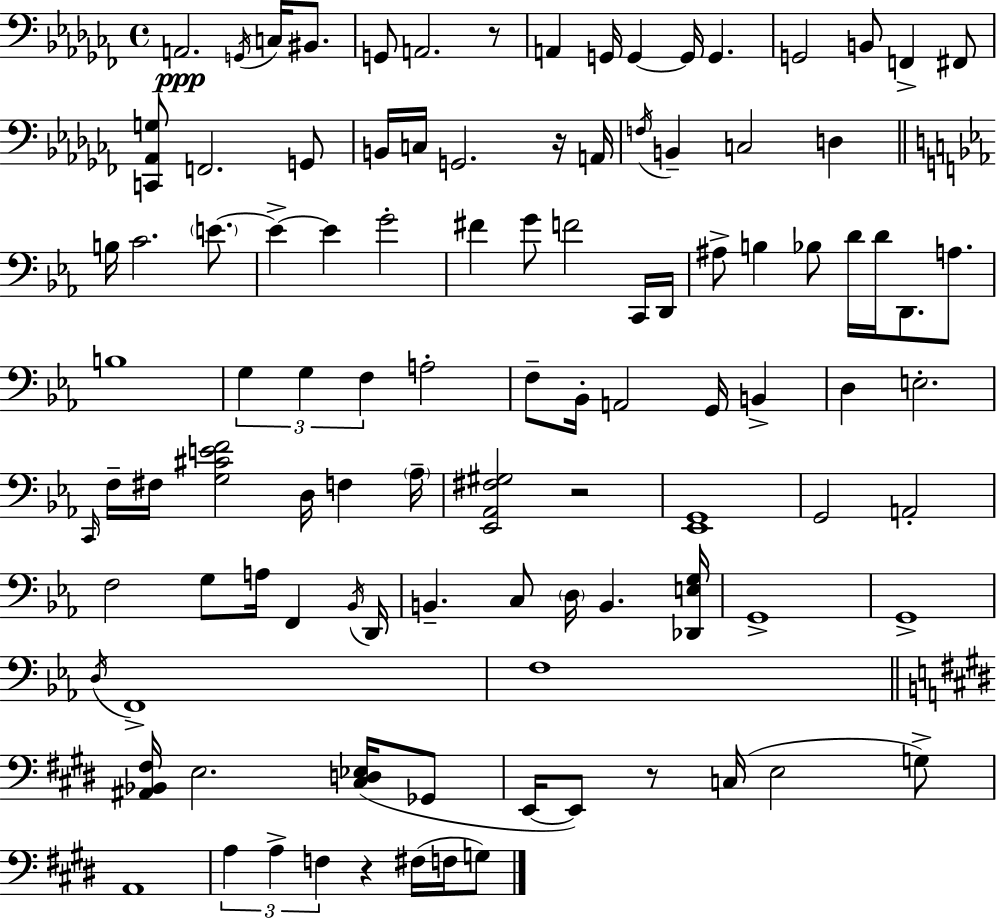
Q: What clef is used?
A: bass